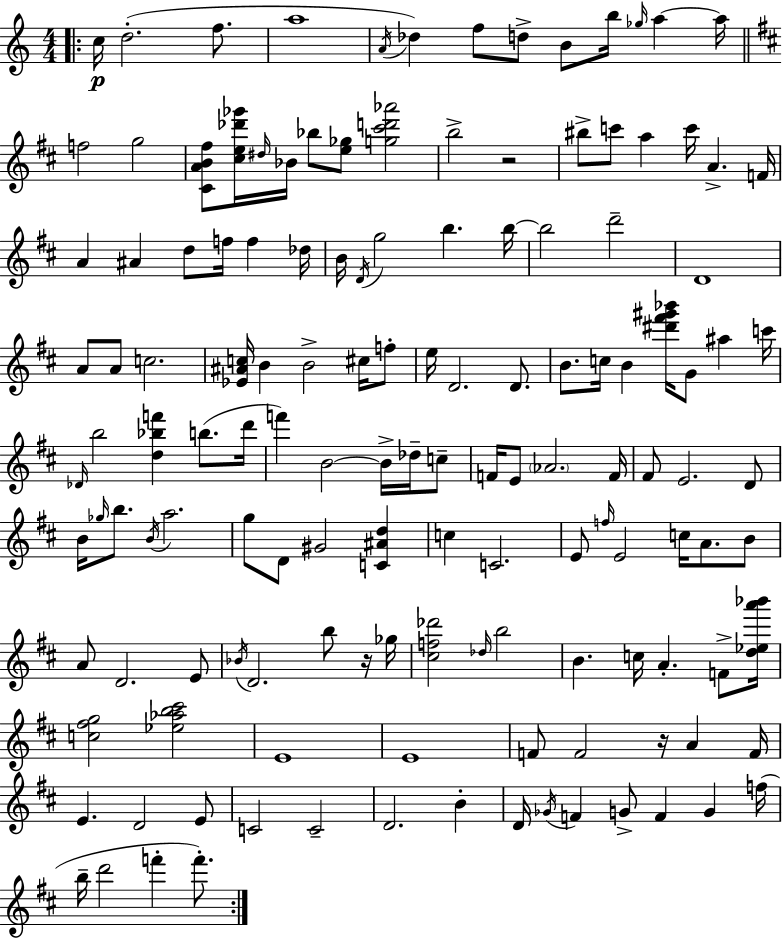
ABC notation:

X:1
T:
M:4/4
L:1/8
K:Am
|: !p!c/2 (.d6 f3/2 | a8 | {/A/2} _d2) f !accent!=d B b/2 {_g/2} a2- a/2 ||
K:D
=f4 g4 | [CABf] [ce_d'_g']/2 {^d/2} _B/2 _b [e_g] [=gc'=d'_a']4 | !accent!b4 z4 | !accent!^b =c' a2 =c'/2 !accent!A3 =F/2 |
A2 ^A2 d =f/2 =f2 _d/2 | B/2 {/D/2} g4 b3 b/2- | b4 !tenuto!d'4 | D8 |
A A =c6 | [_E^A=c]/2 B2 !accent!B4 ^c/2 .=f | e/2 D6 D3/2 | B3/2 =c/2 B2 [^d'f'^g'_b']/2 =G ^a2 =c'/2 |
{_D/2} b4 [=d_b=f']2 (=b3/2 =d'/2 | =f'2) B4- !accent!B/2 !tenuto!_d/2 !tenuto!=c | =F/2 E _A6 =F/2 | F E6 D |
B/2 {_g/2} b3/2 {/B/2} a6 | g D ^G4 [=C^Ad]2 | =c2 =C6 | E {=f/2} E4 =c/2 A3/2 B |
A D6 E | {/_B/2} D6 =b z/2 _g/2 | [c=f_d']4 {_d/2} b4 | B3 =c/2 .A3 !accent!=F [d_ea'_b']/2 |
[=cfg]4 [_e_ab^c']4 | E8 | E8 | =F =F4 z/2 A2 =F/2 |
E3 D4 E | =C4 !tenuto!=C4 | D6 .B2 | D/2 {/_G/2} =F2 !accent!=G =F2 =G2 (=f/2 |
!tenuto!b/2 d'4 .=f'2 .=f'3/2) :|